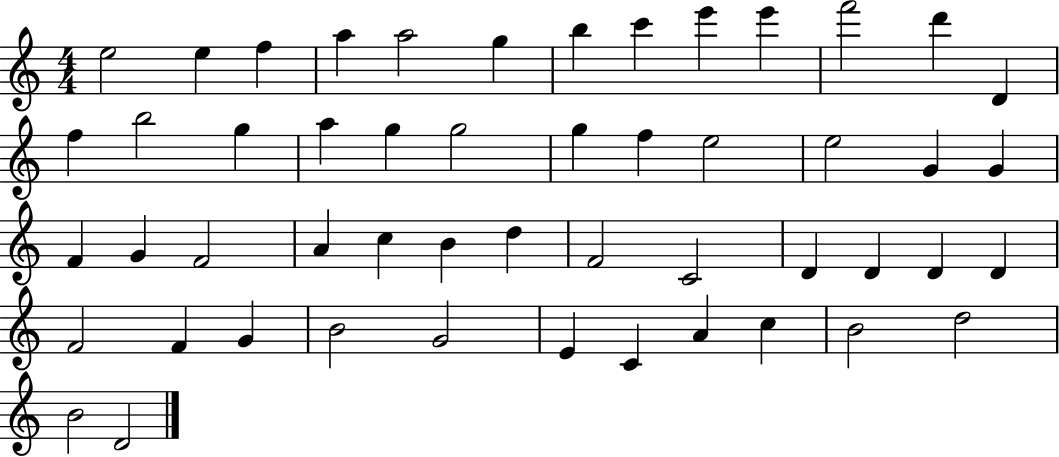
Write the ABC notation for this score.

X:1
T:
M:4/4
L:1/8
K:C
e4 e2 f2 | a2 a4 g2 | b2 c'2 e'2 e'2 | f'4 d'2 D2 |
f2 b4 g2 | a2 g2 g4 | g2 f2 e4 | e4 G2 G2 |
F2 G2 F4 | A2 c2 B2 d2 | F4 C4 | D2 D2 D2 D2 |
F4 F2 G2 | B4 G4 | E2 C2 A2 c2 | B4 d4 |
B4 D4 |]